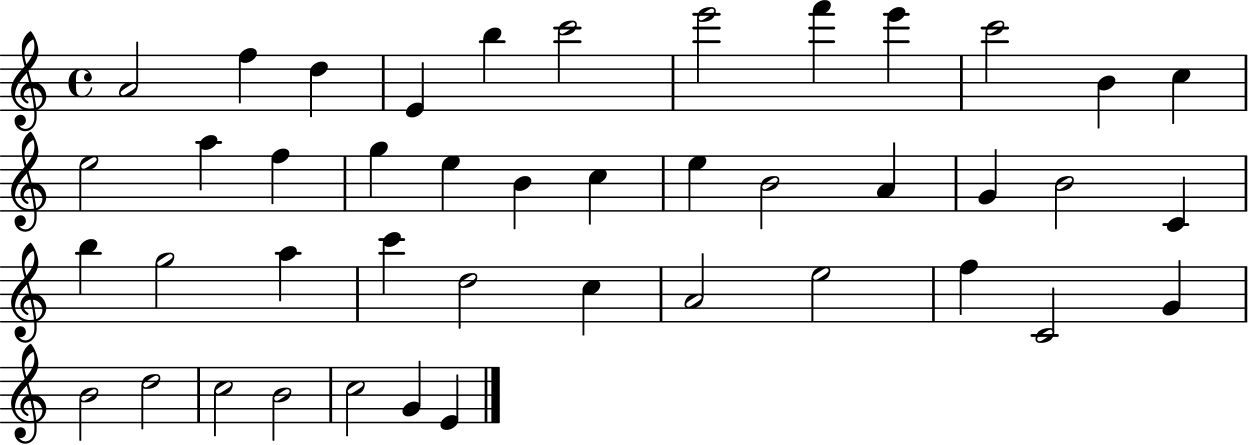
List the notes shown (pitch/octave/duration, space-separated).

A4/h F5/q D5/q E4/q B5/q C6/h E6/h F6/q E6/q C6/h B4/q C5/q E5/h A5/q F5/q G5/q E5/q B4/q C5/q E5/q B4/h A4/q G4/q B4/h C4/q B5/q G5/h A5/q C6/q D5/h C5/q A4/h E5/h F5/q C4/h G4/q B4/h D5/h C5/h B4/h C5/h G4/q E4/q